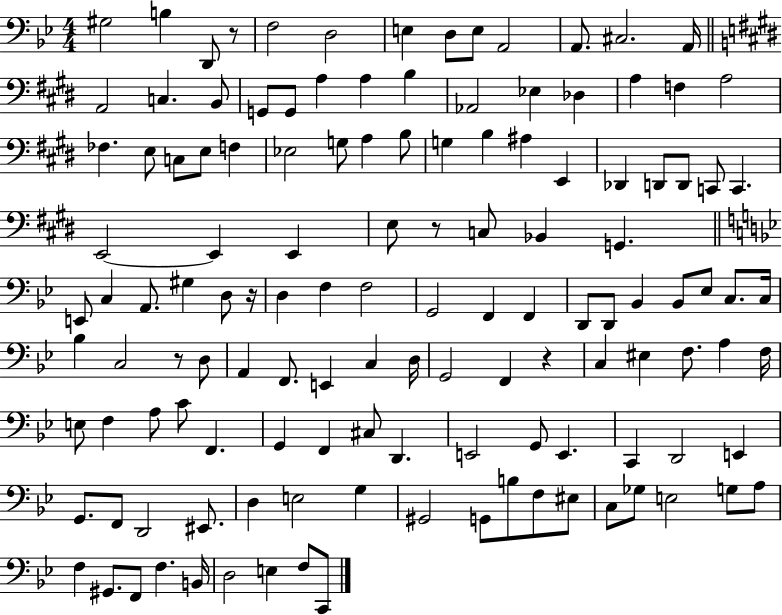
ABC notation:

X:1
T:
M:4/4
L:1/8
K:Bb clef=bass
^G,4 =B,2 D,, z | F,4 D,4 | =E,2 D, =E, A,,4 | A,,3/2 ^C,6 A,,/2 ||
K:E clef=bass
A,,4 =C,3 B,, | =G,, =G,, A,2 A,2 B,2 | _A,,4 _E,2 _D,2 | A,2 =F,2 A,4 |
_F,3 E, =C, E, =F,2 | _E,4 =G, A,2 B, | =G,2 B,2 ^A,2 E,,2 | _D,,2 =D,, =D,, =C,, =C,,3 |
E,,4- E,,2 E,,2 | E, z =C, _B,,2 =G,,3 ||
K:Gm clef=bass
=E,, C,2 A,,3/2 ^G,2 D, z/2 | D,2 F,2 F,4 | G,,4 F,,2 F,,2 | D,, D,, B,,2 B,, E, C,3/2 C,/2 |
B,2 C,4 z D, | A,,2 F,,3/2 =E,,2 C,2 D,/2 | G,,4 F,,2 z2 | C,2 ^E,2 F,3/2 A,2 F,/2 |
=E, F,2 A, C F,,3 | G,,2 F,,2 ^C, D,,3 | =E,,4 G,, =E,,3 | C,,2 D,,4 =E,,2 |
G,,3/2 F,, D,,4 ^E,,3/2 | D,2 =E,4 G,2 | ^G,,4 =G,, =B, F, ^E, | C, _G, =E,4 =G, A, |
F,2 ^G,,3/2 F,, F,3 =B,,/2 | D,4 =E,2 F, C,, |]